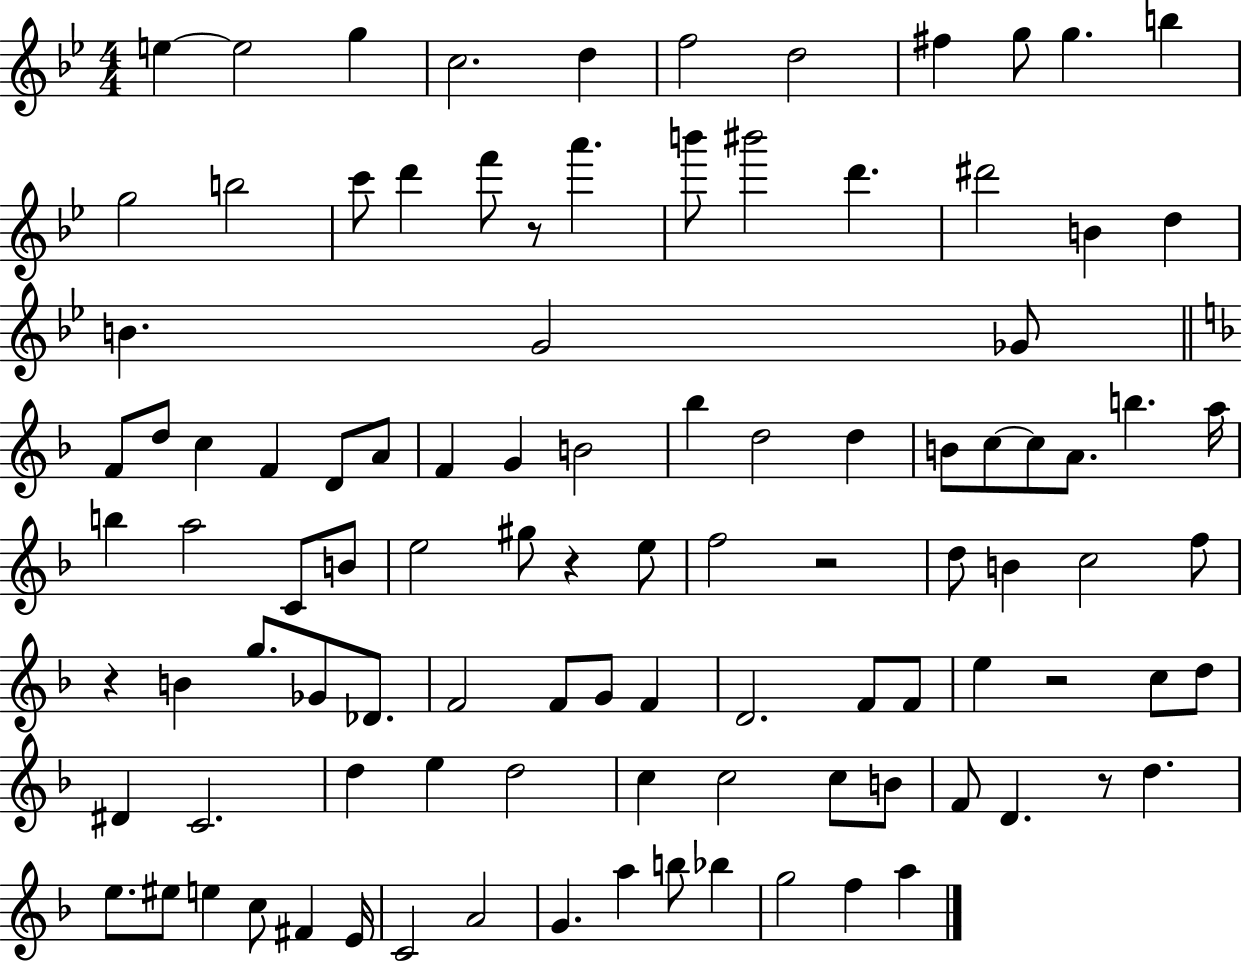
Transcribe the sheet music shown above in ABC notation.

X:1
T:
M:4/4
L:1/8
K:Bb
=e2- =e4 g2 | c6 d2 | f4 d4 | ^f2 g g3 =b2 |
g4 =b4 | c' d'2 f' z a'3 | =b' ^b'4 d'3 | ^d'4 =B2 =d2 |
=B3 G4 _G ||
K:F
F d c2 F2 D A | F2 G2 =B4 | b2 d4 d2 | =B c- c A3/2 =b3 a/2 |
=b2 a4 C =B | e4 ^g z2 e | f4 z4 | d =B2 c4 f |
z2 =B2 g3/2 _G _D3/2 | F4 F G F2 | D6 F F | e2 z4 c d |
^D2 C6 | d2 e2 d4 | c2 c4 c =B | F D3 z d3 |
e3/2 ^e =e2 c ^F2 =E/2 | C4 A4 | G3 a2 =b _b2 | g4 f2 a2 |]